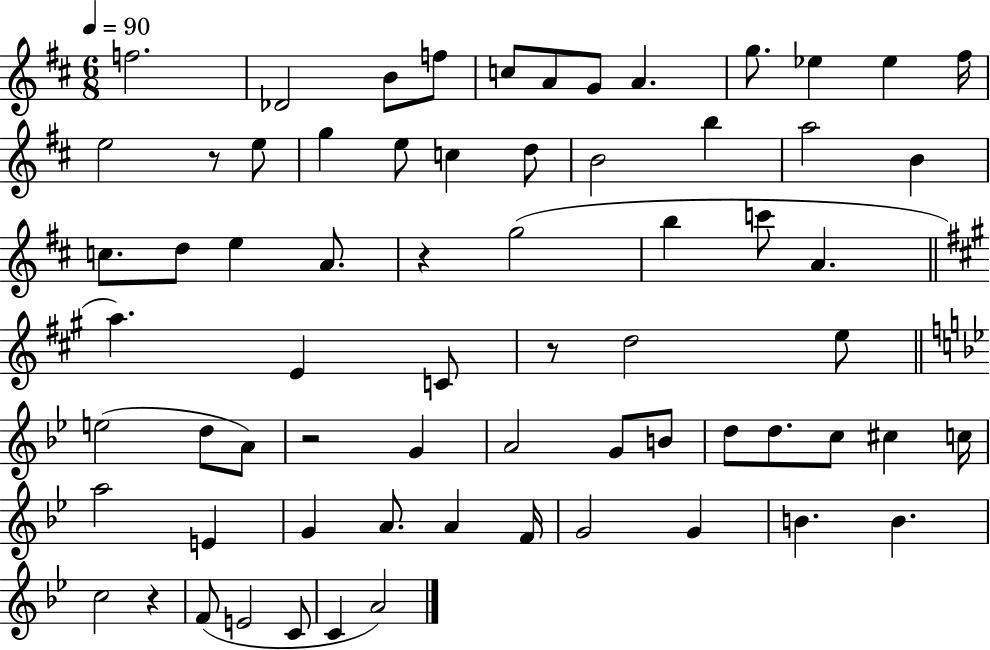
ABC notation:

X:1
T:
M:6/8
L:1/8
Q:1/4=90
K:D
=f6 | _D4 B =f | =c A G A3 | g3/2 _e2 _e2 f/2 |
e4 z e | g2 e =c2 d | B4 b2 | a4 B2 |
=c3/2 d e2 A3/2 | z2 (g4 | b2 =c' A3 ||
K:A
a3) E2 =C | z d4 e ||
K:Bb
(=e4 d A) | z4 G2 | A4 G =B | d d3/2 c ^c2 =c/2 |
a4 =E2 | G2 A3/2 A2 F/2 | G4 G2 | =B3 =B3 |
c4 z2 | (F =E4 C | C2 A4) |]